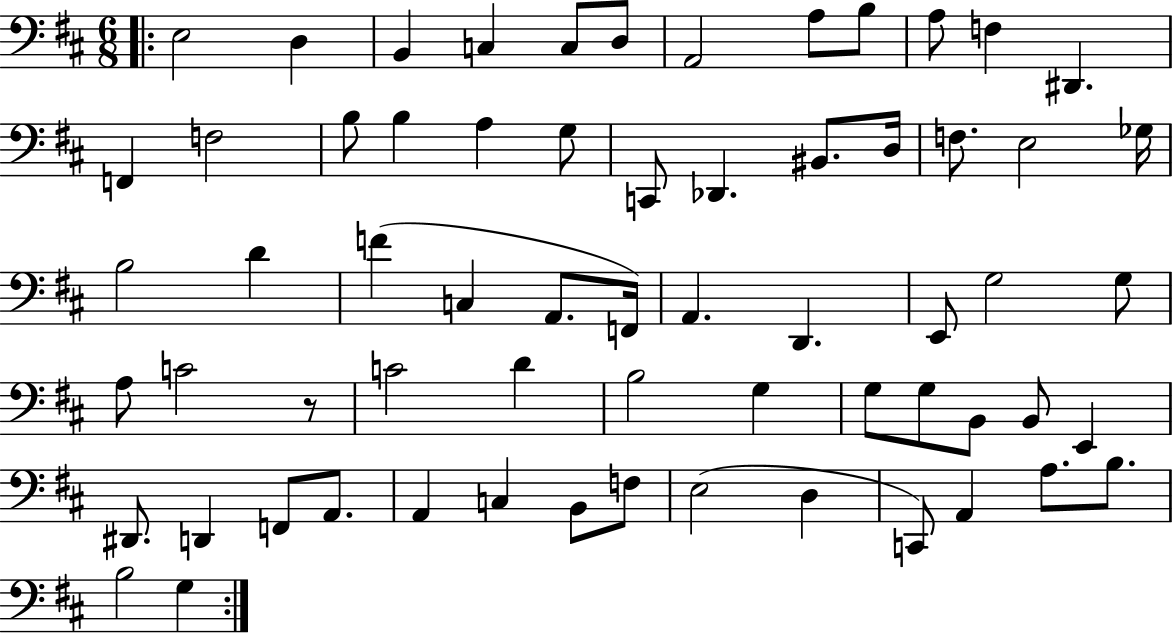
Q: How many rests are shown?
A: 1